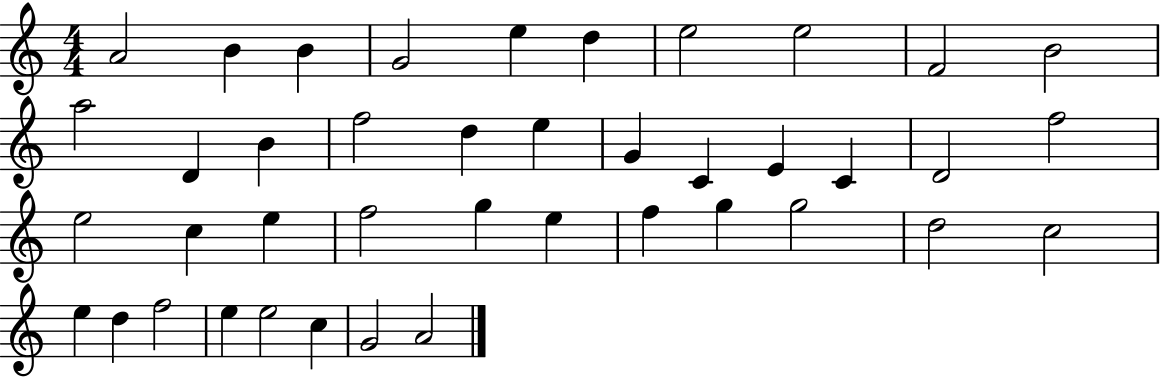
{
  \clef treble
  \numericTimeSignature
  \time 4/4
  \key c \major
  a'2 b'4 b'4 | g'2 e''4 d''4 | e''2 e''2 | f'2 b'2 | \break a''2 d'4 b'4 | f''2 d''4 e''4 | g'4 c'4 e'4 c'4 | d'2 f''2 | \break e''2 c''4 e''4 | f''2 g''4 e''4 | f''4 g''4 g''2 | d''2 c''2 | \break e''4 d''4 f''2 | e''4 e''2 c''4 | g'2 a'2 | \bar "|."
}